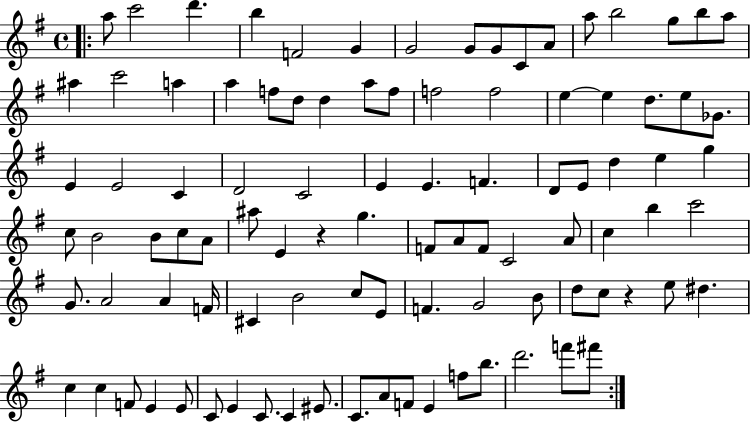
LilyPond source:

{
  \clef treble
  \time 4/4
  \defaultTimeSignature
  \key g \major
  \repeat volta 2 { \bar ".|:" a''8 c'''2 d'''4. | b''4 f'2 g'4 | g'2 g'8 g'8 c'8 a'8 | a''8 b''2 g''8 b''8 a''8 | \break ais''4 c'''2 a''4 | a''4 f''8 d''8 d''4 a''8 f''8 | f''2 f''2 | e''4~ e''4 d''8. e''8 ges'8. | \break e'4 e'2 c'4 | d'2 c'2 | e'4 e'4. f'4. | d'8 e'8 d''4 e''4 g''4 | \break c''8 b'2 b'8 c''8 a'8 | ais''8 e'4 r4 g''4. | f'8 a'8 f'8 c'2 a'8 | c''4 b''4 c'''2 | \break g'8. a'2 a'4 f'16 | cis'4 b'2 c''8 e'8 | f'4. g'2 b'8 | d''8 c''8 r4 e''8 dis''4. | \break c''4 c''4 f'8 e'4 e'8 | c'8 e'4 c'8. c'4 eis'8. | c'8. a'8 f'8 e'4 f''8 b''8. | d'''2. f'''8 fis'''8 | \break }
}